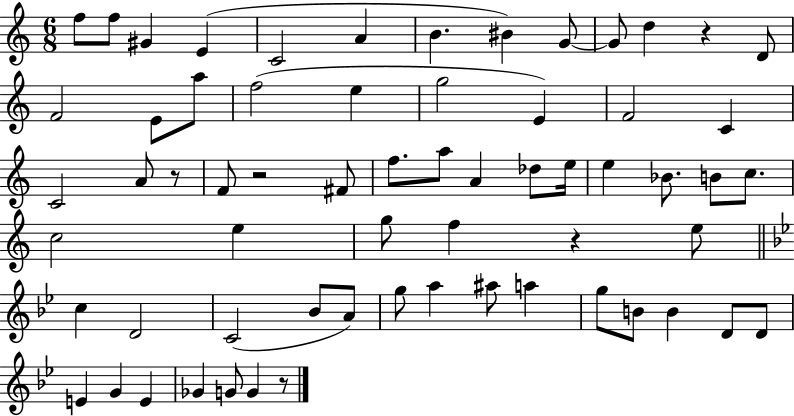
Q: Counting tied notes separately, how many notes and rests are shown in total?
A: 64